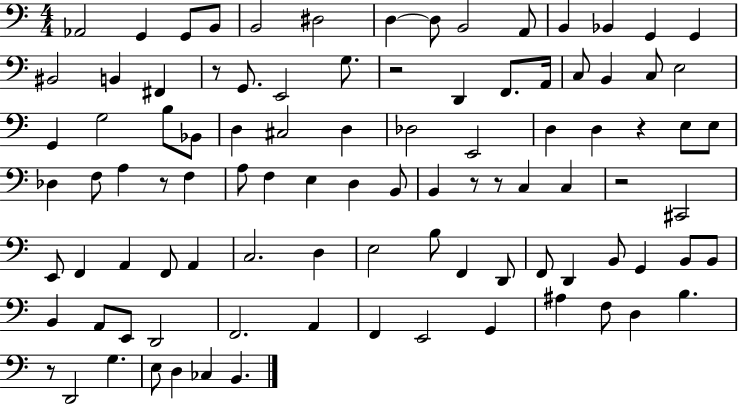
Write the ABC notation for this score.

X:1
T:
M:4/4
L:1/8
K:C clef=bass
_A,,4 G,,2 G,, B,, | B,,4 ^D,4 | D,2- D, B,,4 A,, | B,,2 _B,,2 G,,2 G,,2 |
^B,,4 =B,,2 ^F,,2 | z G,,3/2 E,,4 G,3/2 | z4 D,,2 F,,3/2 A,,/2 | C, B,,2 C, E,4 |
G,,2 G,4 B, _B,, | D,2 ^C,4 D,2 | _D,4 E,,4 | D,2 D,2 z2 E, E, |
_D,2 F, A,2 z F,2 | A, F,2 E,2 D,2 B,, | B,,2 z z C,2 C,2 | z4 ^C,,4 |
E,, F,,2 A,,2 F,, A,,2 | C,6 D,2 | E,4 B, F,,2 D,, | F,, D,,2 B,, G,,2 B,, B,, |
B,,2 A,, E,, D,,4 | F,,6 A,,2 | F,,2 E,,4 G,,2 | ^A,2 F, D,2 B,3 |
z D,,4 G,3 | E, D,2 _C,2 B,,3 |]